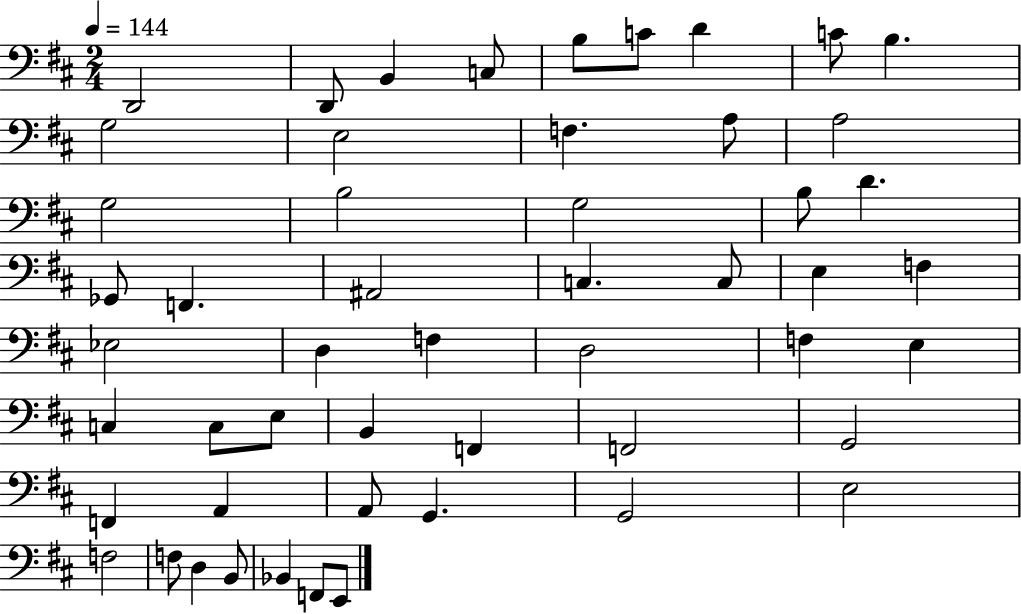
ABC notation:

X:1
T:
M:2/4
L:1/8
Q:1/4=144
K:D clef=bass
D,,4 | D,, B,,2 =C, | B, =C D2 | =C B,3 |
G,4 | E,4 | =F,3 A, | A,4 |
G,4 | B,4 | G,4 | B, D3 |
_G,, =F,,3 | ^A,,4 | =C,3 =C, | E,2 =F,2 |
_E,4 | D,2 =F,2 | D,4 | =F,2 E,2 |
=C,2 =C, E, | B,,2 =F,,2 | =F,,4 | G,,4 |
=F,,2 A,,2 | A,, G,,3 | G,,4 | E,4 |
=F,4 | =F, D,2 B,, | _B,,2 =F,, E,, |]